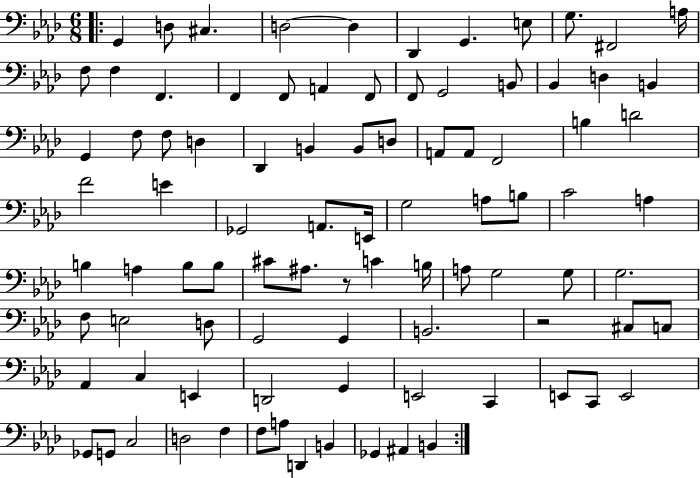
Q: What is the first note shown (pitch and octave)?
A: G2